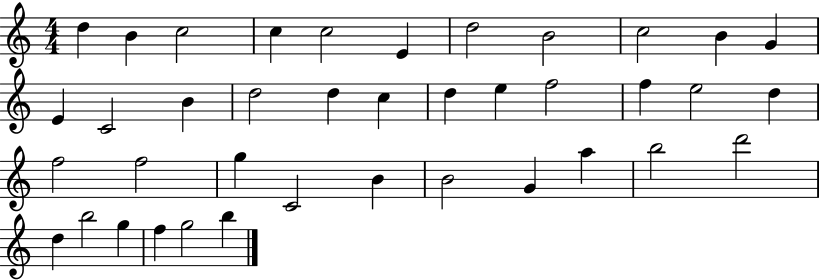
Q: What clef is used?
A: treble